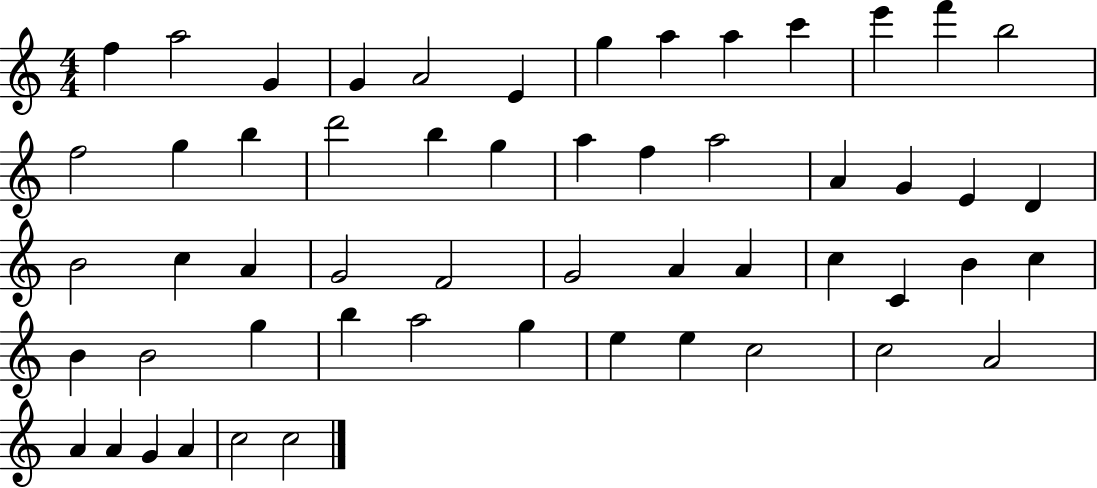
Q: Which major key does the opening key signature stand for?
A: C major